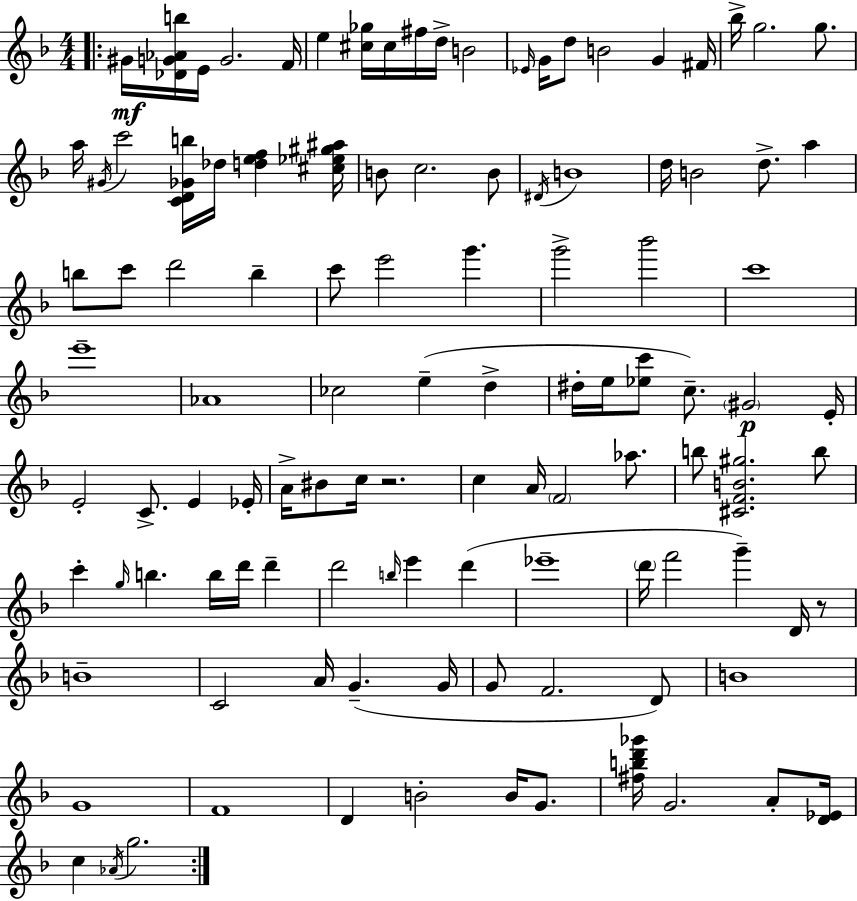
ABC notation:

X:1
T:
M:4/4
L:1/8
K:Dm
|: !mf!^G/2 [_D=G_A=b]/2 E/2 =G6 F/2 | e2 [^c_g]/2 ^c/2 ^f/2 !accent!d/2 =B4 | {_E/2} G/2 d =B4 G2 ^F/2 | !accent!b/2 g6 g3/2 |
a/2 {/^G/2} c'4 [CD_G=b]/2 _d/2 [=def]2 [^c_e^g^a]/2 | =B c6 =B | {/^D/2} =B8 | d/2 =B4 !accent!d3/2 a2 |
=b c' d'4 !tenuto!=b2 | c' e'4 g'3 | !accent!g'4 b'4 | c'8 |
!tenuto!e'8 | _A8 | _c4 (!tenuto!e2 !accent!d2 | .^d/2 e/2 [_ec'] !tenuto!c3/2) !p!^G4 .=E/2 |
.E4 !accent!C3/2 E2 ._E/2 | !accent!A/2 ^B c/2 z6 | c2 A/2 F4 _a3/2 | =b [^CF=B^g]6 =b |
.c'2 {g/2} =b3 =b/2 d'/2 !tenuto!d'2 | d'4 {=b/2} e'2 (d'2 | !tenuto!_e'8 | d'/2 f'4 !tenuto!g'2) D/2 z |
!tenuto!=B8 | C4 A/2 (!tenuto!G3 G/2 | G F6 D) | =B8 |
G8 | F8 | D2 .=B4 =B/2 G3/2 | [^f=bd'_g']/2 =G6 .A [D_E]/2 |
c2 {/_A/2} g6 :|